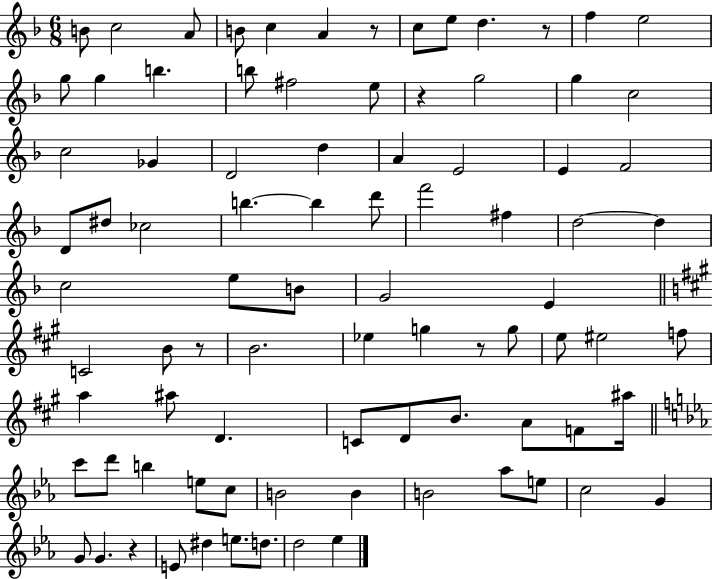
B4/e C5/h A4/e B4/e C5/q A4/q R/e C5/e E5/e D5/q. R/e F5/q E5/h G5/e G5/q B5/q. B5/e F#5/h E5/e R/q G5/h G5/q C5/h C5/h Gb4/q D4/h D5/q A4/q E4/h E4/q F4/h D4/e D#5/e Cb5/h B5/q. B5/q D6/e F6/h F#5/q D5/h D5/q C5/h E5/e B4/e G4/h E4/q C4/h B4/e R/e B4/h. Eb5/q G5/q R/e G5/e E5/e E#5/h F5/e A5/q A#5/e D4/q. C4/e D4/e B4/e. A4/e F4/e A#5/s C6/e D6/e B5/q E5/e C5/e B4/h B4/q B4/h Ab5/e E5/e C5/h G4/q G4/e G4/q. R/q E4/e D#5/q E5/e. D5/e. D5/h Eb5/q